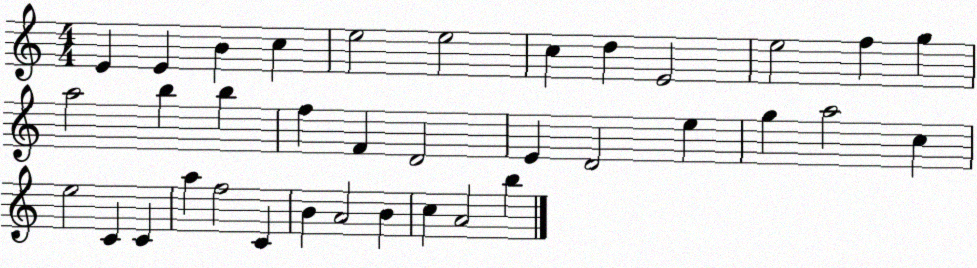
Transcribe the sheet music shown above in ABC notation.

X:1
T:
M:4/4
L:1/8
K:C
E2 E2 B2 c2 | e4 e4 | c2 d2 E4 | e4 f2 g2 |
a4 b2 b2 | f2 F2 D4 | E2 D4 e2 | g2 a4 c2 |
e4 C2 C2 | a2 f4 C2 | B2 A4 B2 | c2 A4 b2 |]